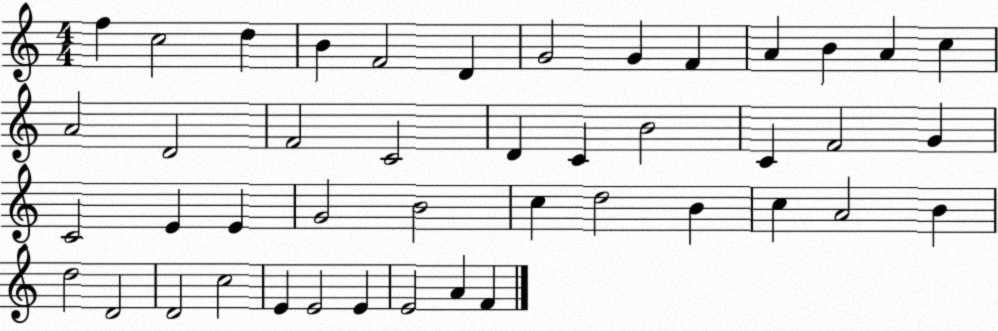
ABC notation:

X:1
T:
M:4/4
L:1/8
K:C
f2 c4 d2 | B2 F4 D2 | G4 G2 F2 | A2 B2 A2 c2 |
A4 D4 | F4 C4 | D2 C2 B4 | C2 F4 G2 |
C4 E2 E2 | G4 B4 | c2 d4 B2 | c2 A4 B2 |
d4 D4 | D4 c4 | E2 E4 E2 | E4 A2 F2 |]